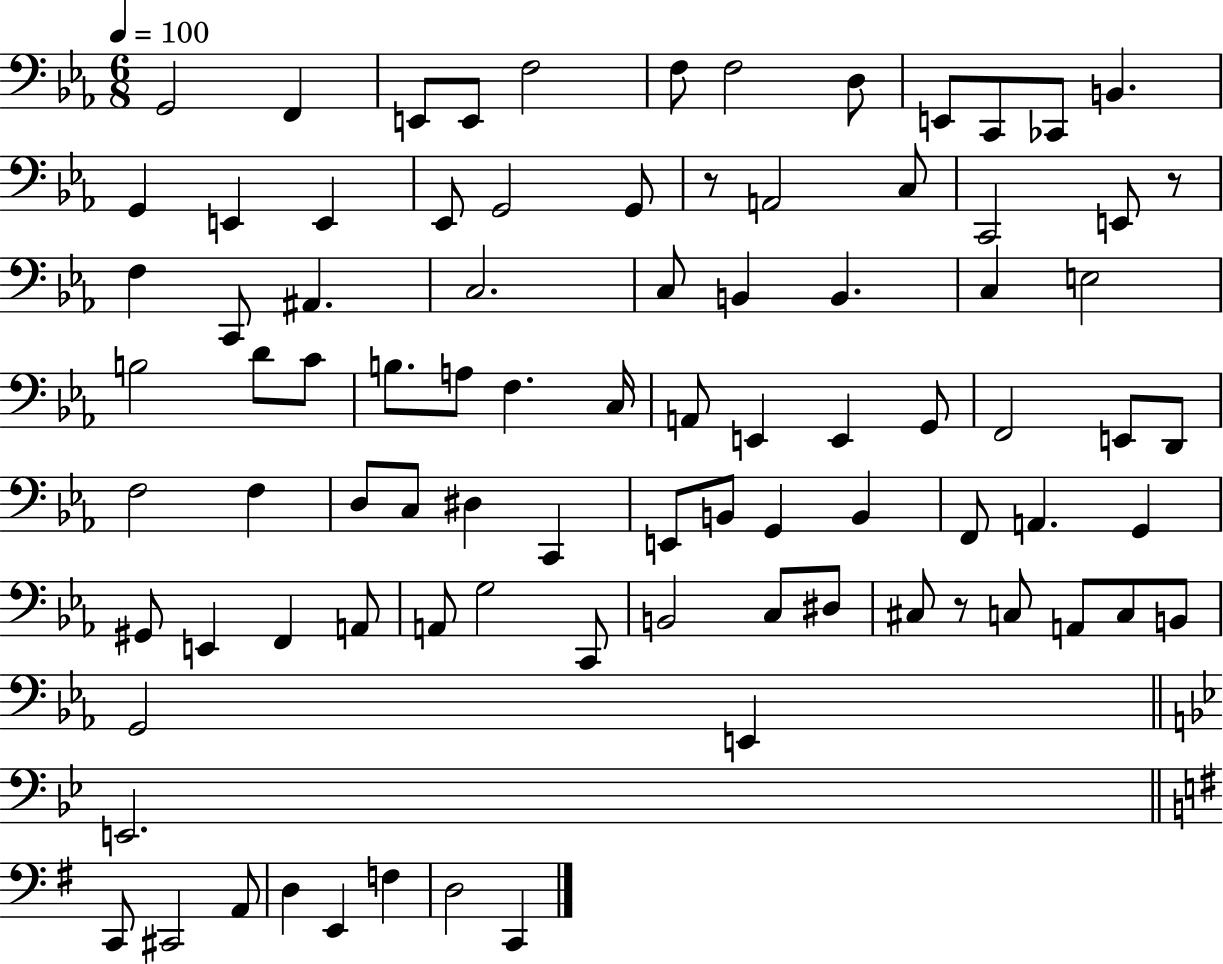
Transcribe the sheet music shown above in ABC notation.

X:1
T:
M:6/8
L:1/8
Q:1/4=100
K:Eb clef=bass
G,,4 F,,2 | =E,, =E,, F,4 | F, F,4 D, | =E,, C,, _C,, =B,,3 |
G,,2 =E,,2 =E,,2 | E,, G,,4 G,, | z =A,,4 C, | C,,4 =E,, z |
F,2 C,, ^A,,3 | C,6 | C, =B,,2 =B,,3 | C,2 =E,4 |
=B,4 D C | =B,3/2 =A, F,3 C,/2 | =A,, =E,,2 =E,,2 G,, | F,,4 =E,, D,, |
F,4 F,2 | D, C, ^D,2 C,,2 | =E,, =B,, G,,2 =B,,2 | F,, =A,,3 G,,2 |
^G,, =E,,2 F,,2 =A,, | =A,, G,4 C,, | =B,,4 C, ^D, | ^C, z =C, =A,, =C, =B,, |
G,,4 =E,,2 ||
K:Gm clef=bass
=E,,6 ||
K:Em clef=bass
C,, ^C,,4 A,, | D,2 E,,2 =F,2 | D,4 C,,2 |]